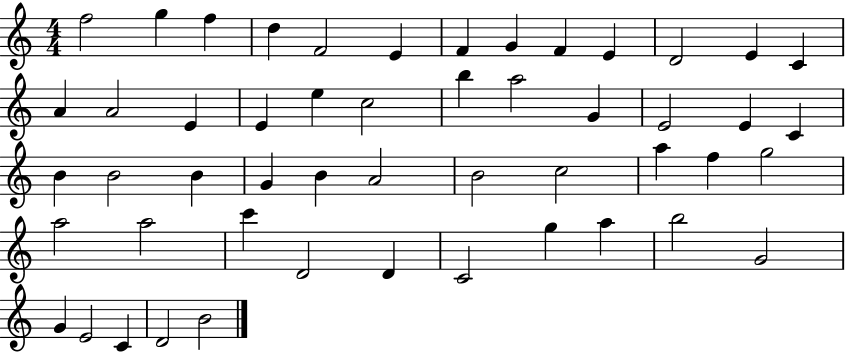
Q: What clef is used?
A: treble